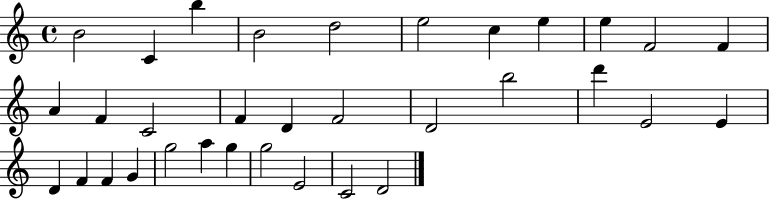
{
  \clef treble
  \time 4/4
  \defaultTimeSignature
  \key c \major
  b'2 c'4 b''4 | b'2 d''2 | e''2 c''4 e''4 | e''4 f'2 f'4 | \break a'4 f'4 c'2 | f'4 d'4 f'2 | d'2 b''2 | d'''4 e'2 e'4 | \break d'4 f'4 f'4 g'4 | g''2 a''4 g''4 | g''2 e'2 | c'2 d'2 | \break \bar "|."
}